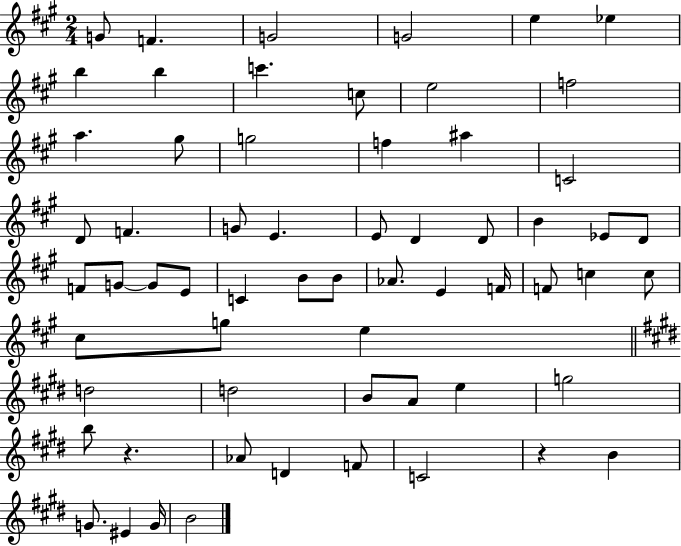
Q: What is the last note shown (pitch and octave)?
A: B4